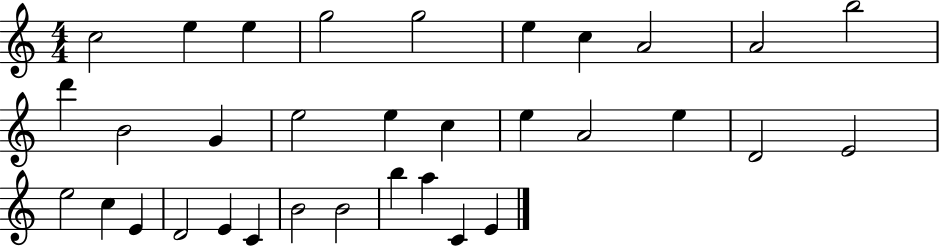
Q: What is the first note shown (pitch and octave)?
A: C5